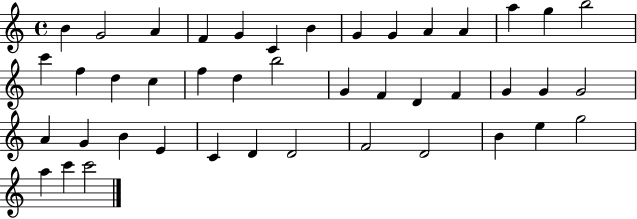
X:1
T:
M:C
L:1/8
K:C
B2 G4 A2 | F2 G2 C2 B2 | G2 G2 A2 A2 | a2 g2 b4 |
c'2 f2 d2 c2 | f2 d2 b4 | G2 F2 D2 F2 | G2 G2 G4 |
A2 G2 B2 E2 | C2 D2 D4 | F4 D4 | B2 e2 g4 |
a2 c'2 c'4 |]